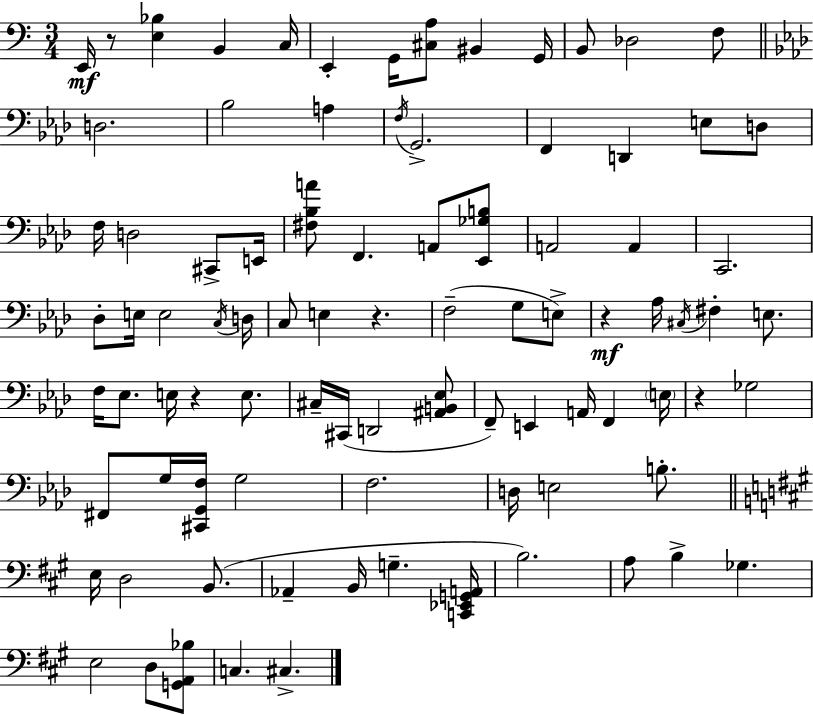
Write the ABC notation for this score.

X:1
T:
M:3/4
L:1/8
K:C clef=bass
!mf!E,,/2 z [E,_B,]2 =B,,2 C,/2 | .E,,2 G,,/2 [^C,A,] ^B,,2 G,,/2 | B,, _D,4 F, ||
K:Ab clef=bass
=D,6 | B,4 =A,2 | {/F,/2} !accent!G,,6 | F,,2 =D,,2 =E, =D, |
F,/2 =D,4 !accent!^C,, =E,,/2 | [^F,B,=A] =F,,3 =A,, [E,,_G,=B,] | =A,,4 =A,,2 | C,,6 |
.D, =E,/2 =E,4 {/C,/2} =D,/2 | C, =E,2 z3 | (!tenuto!F,4 G, !accent!=E,) | !mf!z2 A,/2 {/^C,/2} .^F,2 =E,3/2 |
F,/2 E,3/2 =E,/2 z2 =E,3/2 | !tenuto!^C,/2 (^C,,/2 =D,,4 [^A,,=B,,E,] | !tenuto!F,,) =E,,2 =A,,/2 F,,2 =E,/2 | z2 _G,4 |
^F,, G,/2 [^C,,G,,=F,]/2 G,4 | F,6 | =D,/2 =E,4 .=B,3/2 ||
K:A clef=bass
E,/2 D,4 (B,,3/2 | !tenuto!_A,,2 B,,/2 !tenuto!=G,3 [=C,,_E,,=G,,=A,,]/2 | B,6) | A, !accent!B,2 _G,3 |
E,4 D, [=G,,A,,_B,] | =C,3 !accent!^C,3 |]